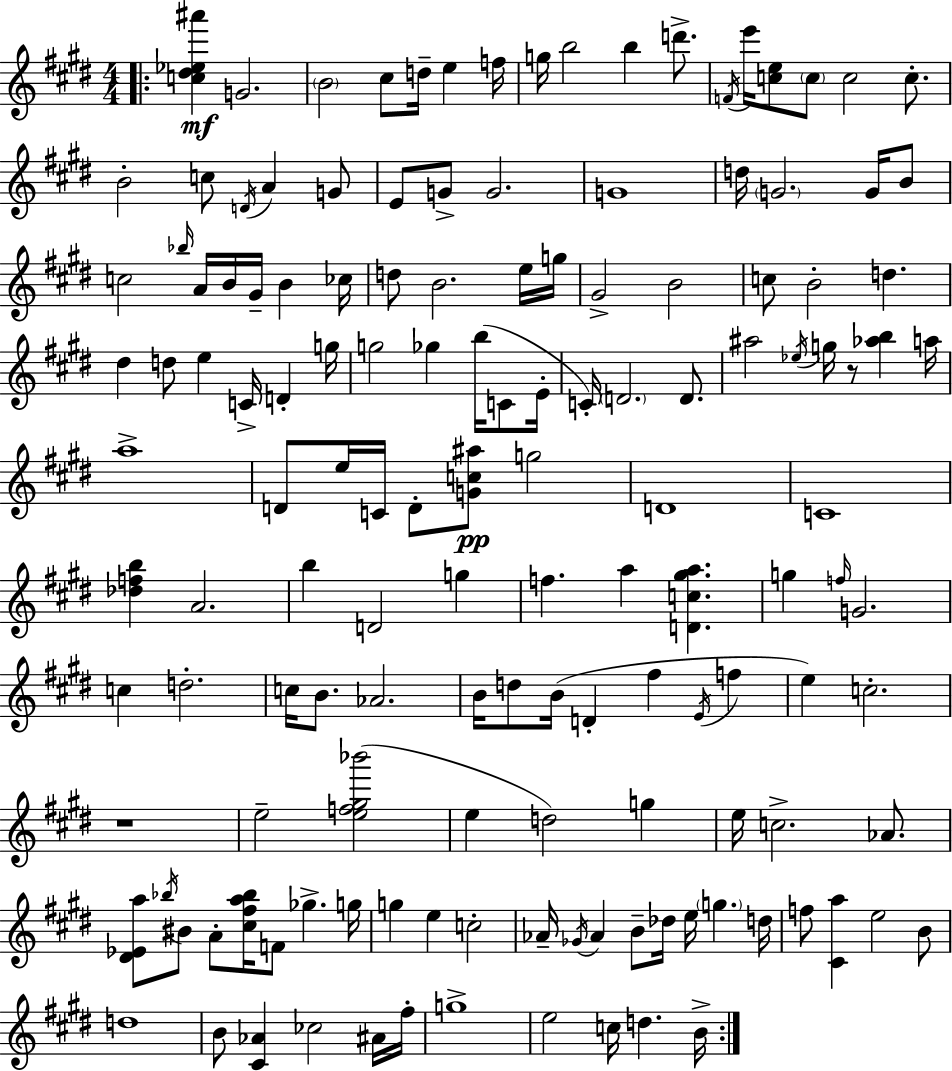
{
  \clef treble
  \numericTimeSignature
  \time 4/4
  \key e \major
  \repeat volta 2 { \bar ".|:" <c'' dis'' ees'' ais'''>4\mf g'2. | \parenthesize b'2 cis''8 d''16-- e''4 f''16 | g''16 b''2 b''4 d'''8.-> | \acciaccatura { f'16 } e'''16 <c'' e''>8 \parenthesize c''8 c''2 c''8.-. | \break b'2-. c''8 \acciaccatura { d'16 } a'4 g'8 | e'8 g'8-> g'2. | g'1 | d''16 \parenthesize g'2. g'16 b'8 | \break c''2 \grace { bes''16 } a'16 b'16 gis'16-- b'4 ces''16 | d''8 b'2. e''16 g''16 | gis'2-> b'2 | c''8 b'2-. d''4. | \break dis''4 d''8 e''4 c'16-> d'4-. g''16 | g''2 ges''4 b''16( c'8 e'16-. | c'16-.) \parenthesize d'2. d'8. | ais''2 \acciaccatura { ees''16 } g''16 r8 <aes'' b''>4 a''16 | \break a''1-> | d'8 e''16 c'16 d'8-. <g' c'' ais''>8\pp g''2 | d'1 | c'1 | \break <des'' f'' b''>4 a'2. | b''4 d'2 g''4 | f''4. a''4 <d' c'' gis'' a''>4. | g''4 \grace { f''16 } g'2. | \break c''4 d''2.-. | c''16 b'8. aes'2. | b'16 d''8 b'16( d'4-. fis''4 \acciaccatura { e'16 } f''4 | e''4) c''2.-. | \break r1 | e''2-- <e'' f'' gis'' bes'''>2( | e''4 d''2) g''4 | e''16 c''2.-> aes'8. | \break <dis' ees' a''>8 \acciaccatura { bes''16 } bis'8 a'8-. <cis'' fis'' a'' bes''>16 f'8 ges''4.-> g''16 | g''4 e''4 c''2-. | aes'16-- \acciaccatura { ges'16 } aes'4 b'8-- des''16 e''16 \parenthesize g''4. d''16 | f''8 <cis' a''>4 e''2 b'8 | \break d''1 | b'8 <cis' aes'>4 ces''2 ais'16 fis''16-. | g''1-> | e''2 c''16 d''4. b'16-> | \break }
}